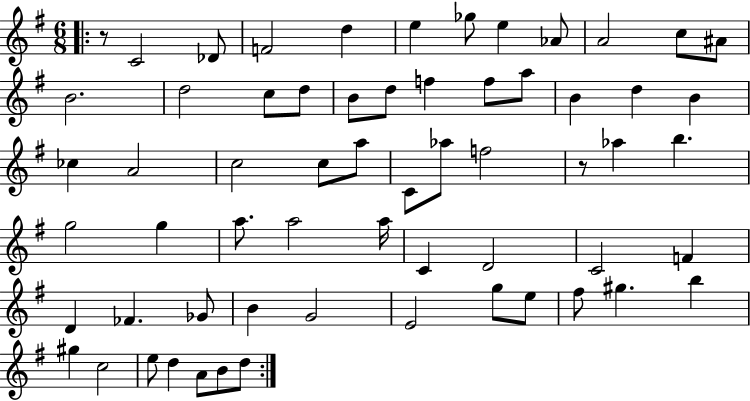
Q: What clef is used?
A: treble